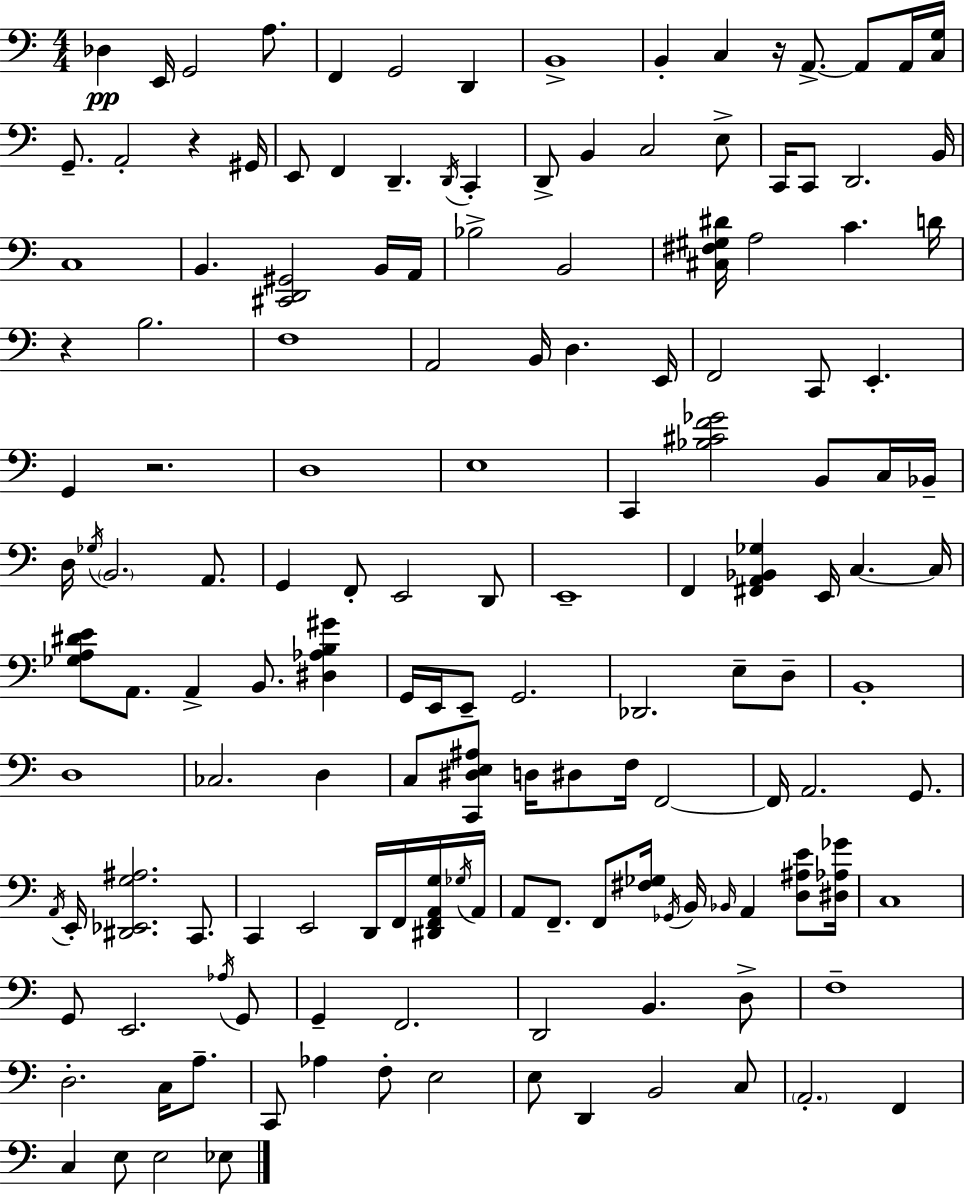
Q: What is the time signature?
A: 4/4